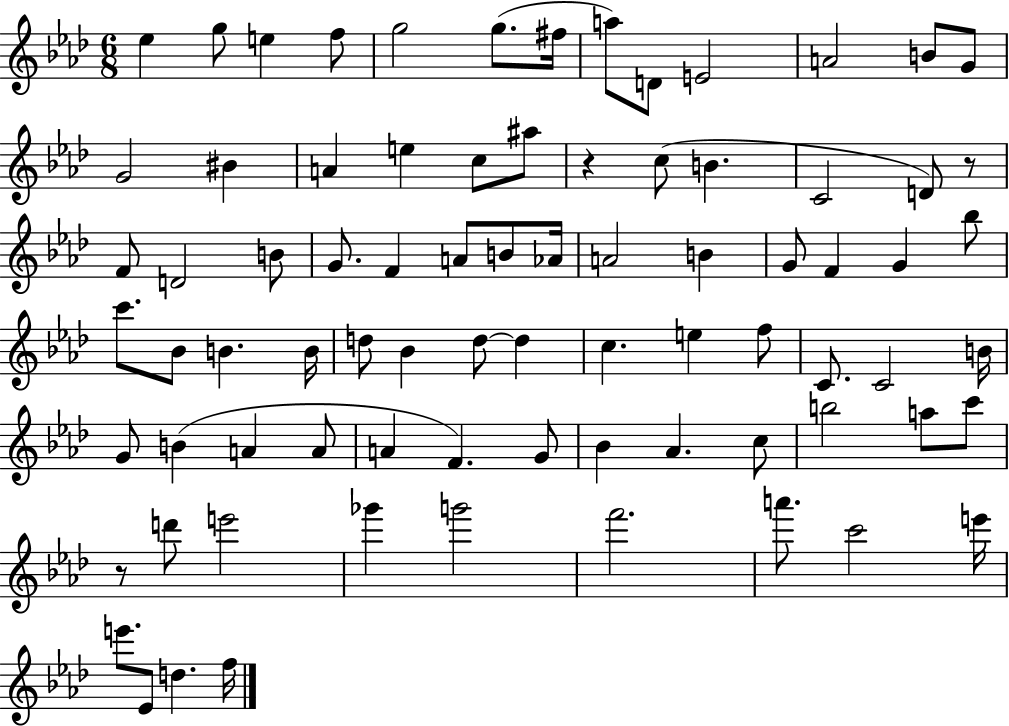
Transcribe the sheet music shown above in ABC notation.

X:1
T:
M:6/8
L:1/8
K:Ab
e2 g =e2 f | g4 (g3/2 ^f/2 | =a) =D =E4 | =A4 =B G |
G4 ^B2 | =A2 =e2 c ^a | z2 (c =B3 | C4 =D) z |
F =D4 =B | G3/2 F2 =A =B _A/2 | =A4 =B2 | G F2 G2 b |
c'3/2 B =B3 =B/2 | =d B2 =d- =d2 | c3 =e2 f | C3/2 C4 =B/2 |
G (=B2 =A2 =A | =A2 F3) G | B2 A3 c | =b4 =a c' |
z =d' =e'4 | _g'2 =g'4 | f'6 | =a'3/2 c'4 =e'/2 |
=e'3/2 _E =d3 f/2 |]